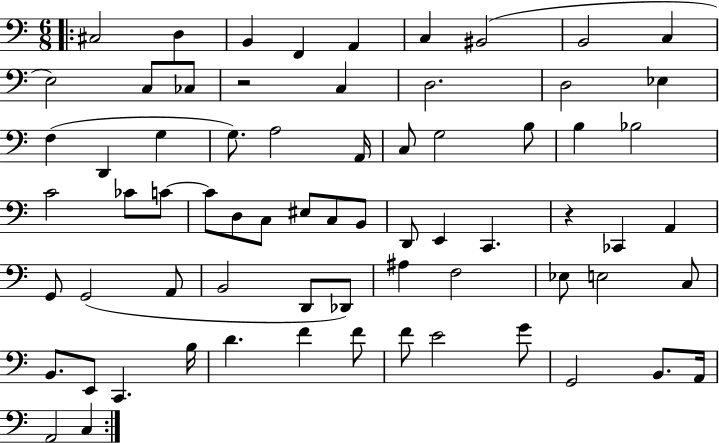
{
  \clef bass
  \numericTimeSignature
  \time 6/8
  \key c \major
  \repeat volta 2 { \bar ".|:" cis2 d4 | b,4 f,4 a,4 | c4 bis,2( | b,2 c4 | \break e2) c8 ces8 | r2 c4 | d2. | d2 ees4 | \break f4( d,4 g4 | g8.) a2 a,16 | c8 g2 b8 | b4 bes2 | \break c'2 ces'8 c'8~ | c'8 d8 c8 eis8 c8 b,8 | d,8 e,4 c,4. | r4 ces,4 a,4 | \break g,8 g,2( a,8 | b,2 d,8 des,8) | ais4 f2 | ees8 e2 c8 | \break b,8. e,8 c,4. b16 | d'4. f'4 f'8 | f'8 e'2 g'8 | g,2 b,8. a,16 | \break a,2 c4 | }
}